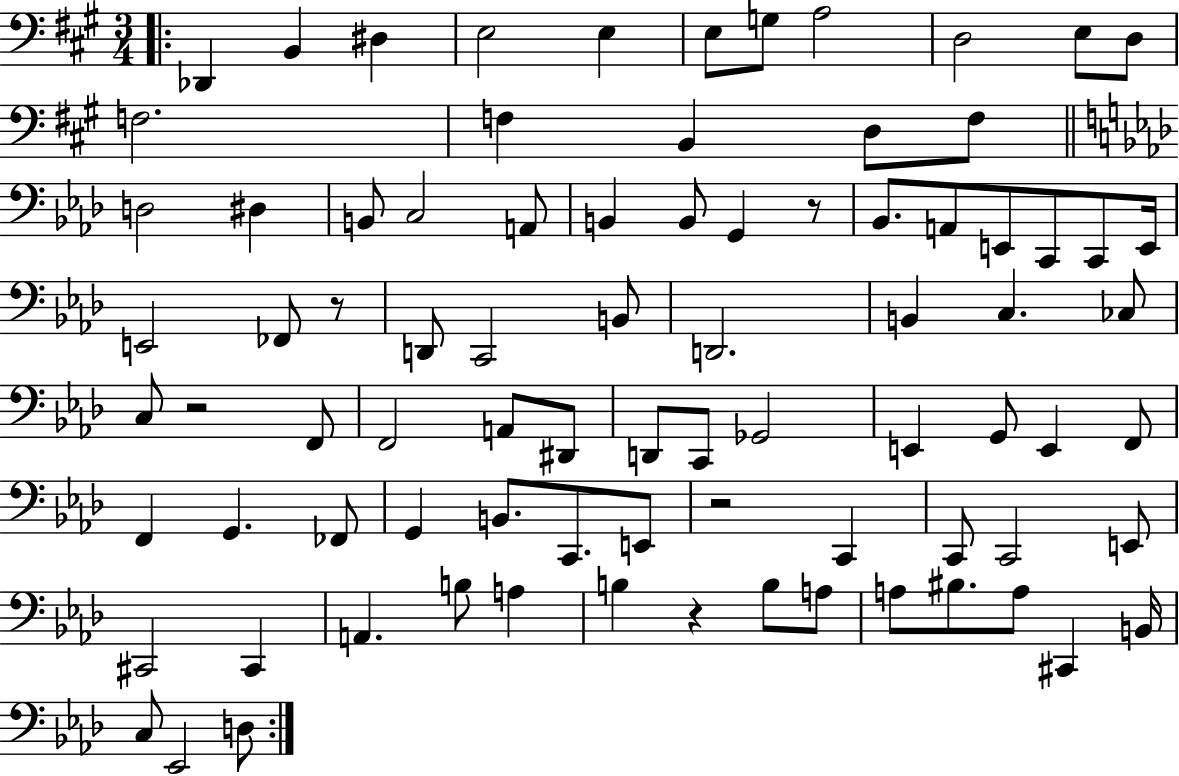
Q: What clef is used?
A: bass